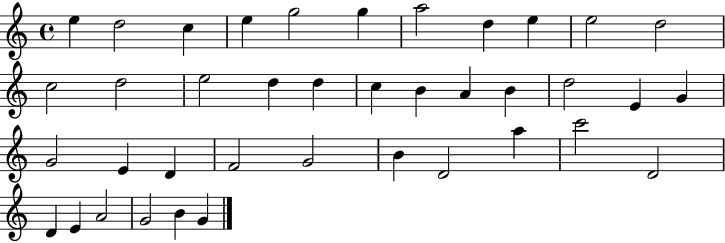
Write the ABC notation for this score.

X:1
T:
M:C
L:1/8
K:C
e2 d4 c2 | e2 g4 g2 | a4 d2 e2 | e4 d4 |
c4 d4 | e4 d2 d2 | c2 B2 A2 B2 | d4 E2 G2 |
G4 E2 D2 | F4 G4 | B2 D4 a2 | c'4 D4 |
D2 E2 A4 | G4 B2 G2 |]